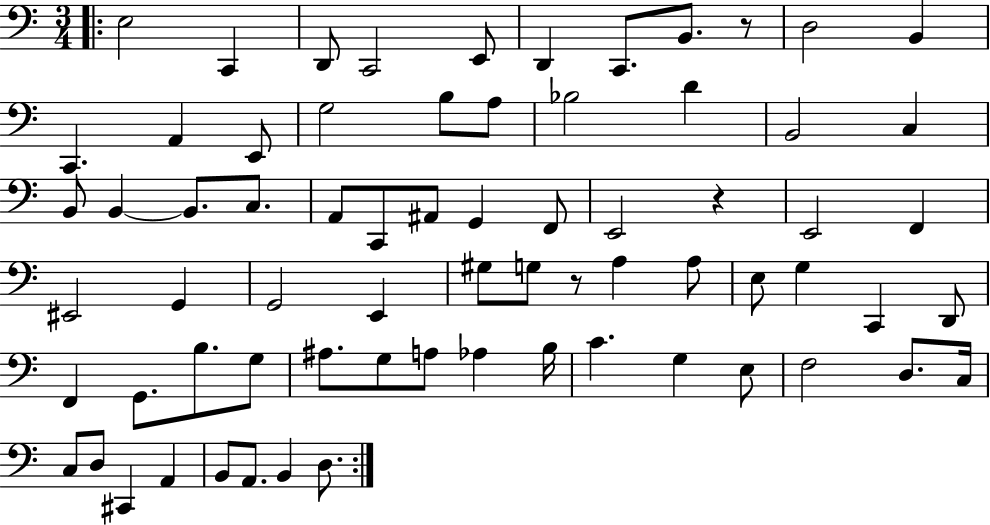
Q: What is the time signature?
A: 3/4